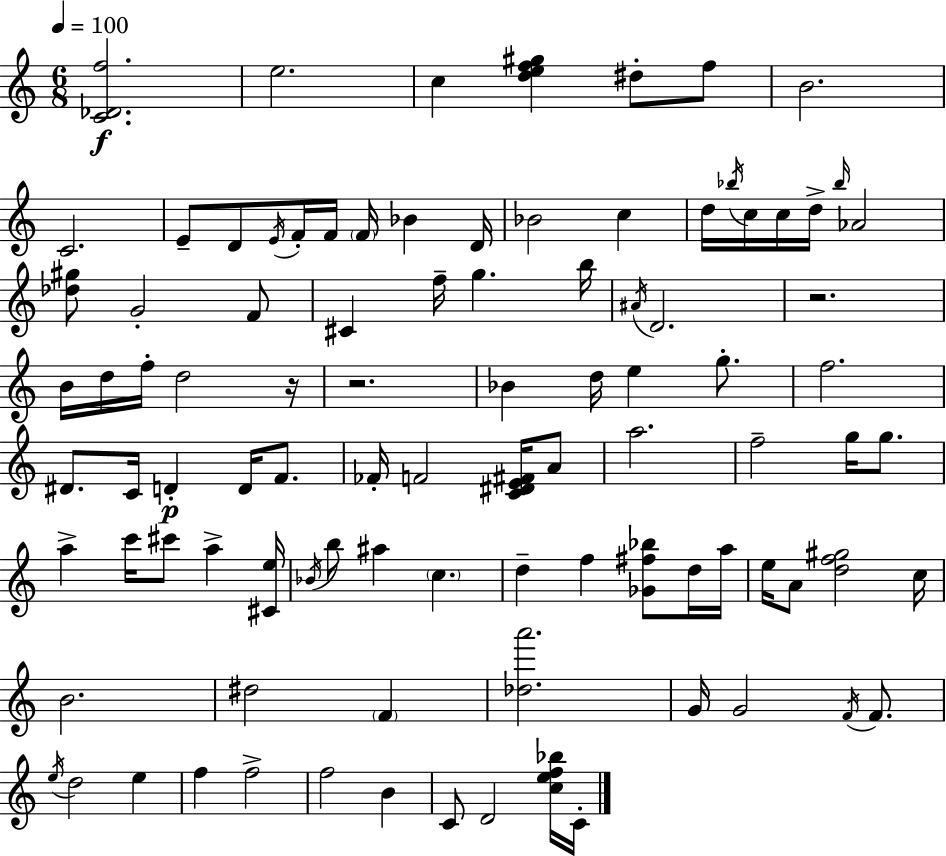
[C4,Db4,F5]/h. E5/h. C5/q [D5,E5,F5,G#5]/q D#5/e F5/e B4/h. C4/h. E4/e D4/e {E4/s} F4/s F4/s F4/s Bb4/q D4/s Bb4/h C5/q D5/s {Bb5/s} C5/s C5/s D5/s {Bb5/s} Ab4/h [Db5,G#5]/e G4/h F4/e C#4/q F5/s G5/q. B5/s {A#4/s} D4/h. R/h. B4/s D5/s F5/s D5/h R/s R/h. Bb4/q D5/s E5/q G5/e. F5/h. D#4/e. C4/s D4/q D4/s F4/e. Fb4/s F4/h [C4,D#4,E4,F#4]/s A4/e A5/h. F5/h G5/s G5/e. A5/q C6/s C#6/e A5/q [C#4,E5]/s {Bb4/s} B5/e A#5/q C5/q. D5/q F5/q [Gb4,F#5,Bb5]/e D5/s A5/s E5/s A4/e [D5,F5,G#5]/h C5/s B4/h. D#5/h F4/q [Db5,A6]/h. G4/s G4/h {F4/s} F4/e. {E5/s} D5/h E5/q F5/q F5/h F5/h B4/q C4/e D4/h [C5,E5,F5,Bb5]/s C4/s